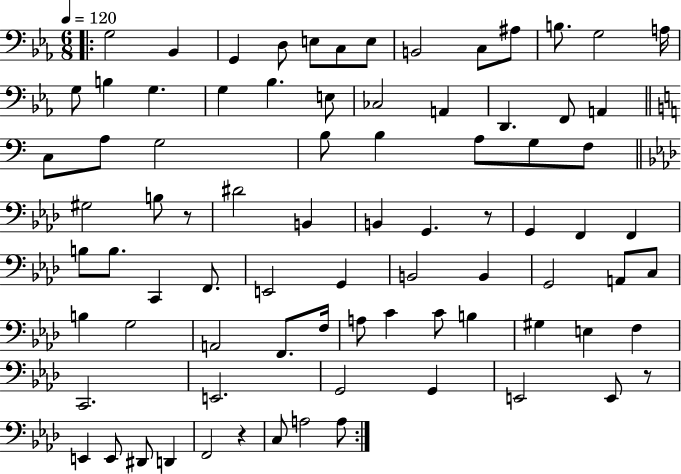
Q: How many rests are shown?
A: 4